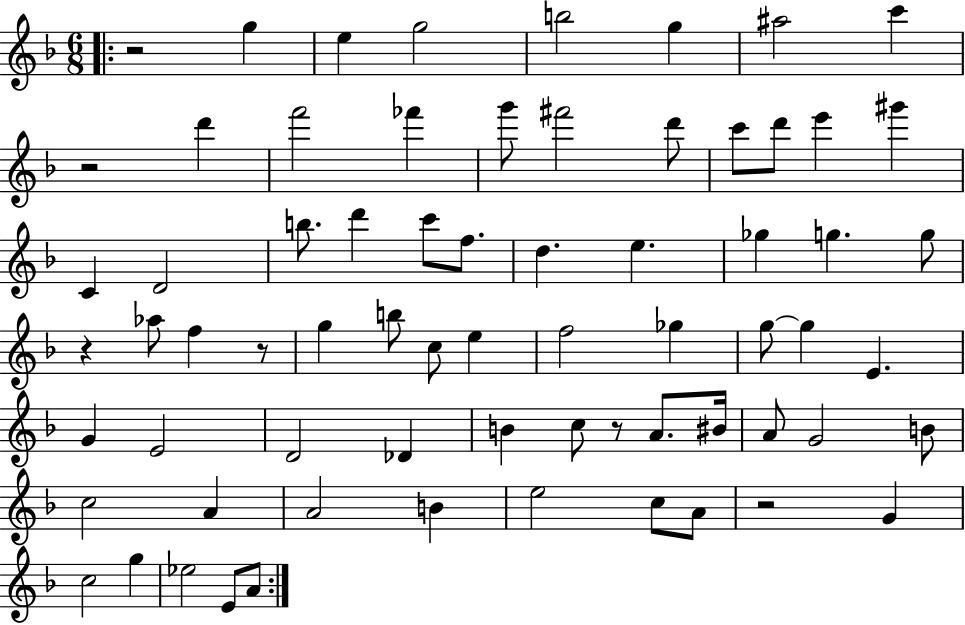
R/h G5/q E5/q G5/h B5/h G5/q A#5/h C6/q R/h D6/q F6/h Fb6/q G6/e F#6/h D6/e C6/e D6/e E6/q G#6/q C4/q D4/h B5/e. D6/q C6/e F5/e. D5/q. E5/q. Gb5/q G5/q. G5/e R/q Ab5/e F5/q R/e G5/q B5/e C5/e E5/q F5/h Gb5/q G5/e G5/q E4/q. G4/q E4/h D4/h Db4/q B4/q C5/e R/e A4/e. B#4/s A4/e G4/h B4/e C5/h A4/q A4/h B4/q E5/h C5/e A4/e R/h G4/q C5/h G5/q Eb5/h E4/e A4/e